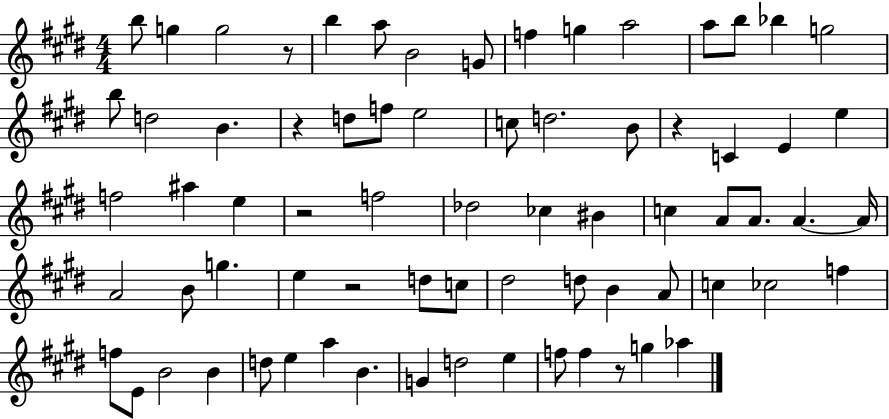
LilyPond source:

{
  \clef treble
  \numericTimeSignature
  \time 4/4
  \key e \major
  b''8 g''4 g''2 r8 | b''4 a''8 b'2 g'8 | f''4 g''4 a''2 | a''8 b''8 bes''4 g''2 | \break b''8 d''2 b'4. | r4 d''8 f''8 e''2 | c''8 d''2. b'8 | r4 c'4 e'4 e''4 | \break f''2 ais''4 e''4 | r2 f''2 | des''2 ces''4 bis'4 | c''4 a'8 a'8. a'4.~ a'16 | \break a'2 b'8 g''4. | e''4 r2 d''8 c''8 | dis''2 d''8 b'4 a'8 | c''4 ces''2 f''4 | \break f''8 e'8 b'2 b'4 | d''8 e''4 a''4 b'4. | g'4 d''2 e''4 | f''8 f''4 r8 g''4 aes''4 | \break \bar "|."
}